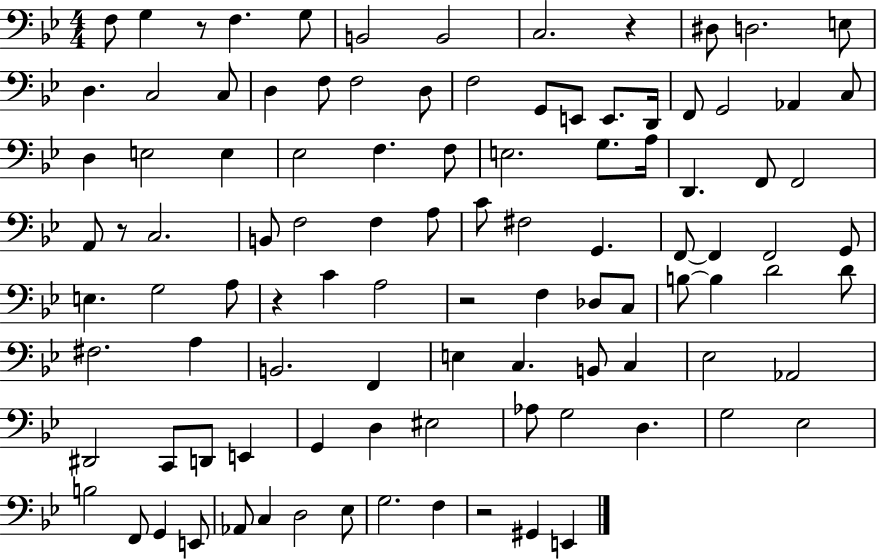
{
  \clef bass
  \numericTimeSignature
  \time 4/4
  \key bes \major
  f8 g4 r8 f4. g8 | b,2 b,2 | c2. r4 | dis8 d2. e8 | \break d4. c2 c8 | d4 f8 f2 d8 | f2 g,8 e,8 e,8. d,16 | f,8 g,2 aes,4 c8 | \break d4 e2 e4 | ees2 f4. f8 | e2. g8. a16 | d,4. f,8 f,2 | \break a,8 r8 c2. | b,8 f2 f4 a8 | c'8 fis2 g,4. | f,8~ f,4 f,2 g,8 | \break e4. g2 a8 | r4 c'4 a2 | r2 f4 des8 c8 | b8~ b4 d'2 d'8 | \break fis2. a4 | b,2. f,4 | e4 c4. b,8 c4 | ees2 aes,2 | \break dis,2 c,8 d,8 e,4 | g,4 d4 eis2 | aes8 g2 d4. | g2 ees2 | \break b2 f,8 g,4 e,8 | aes,8 c4 d2 ees8 | g2. f4 | r2 gis,4 e,4 | \break \bar "|."
}